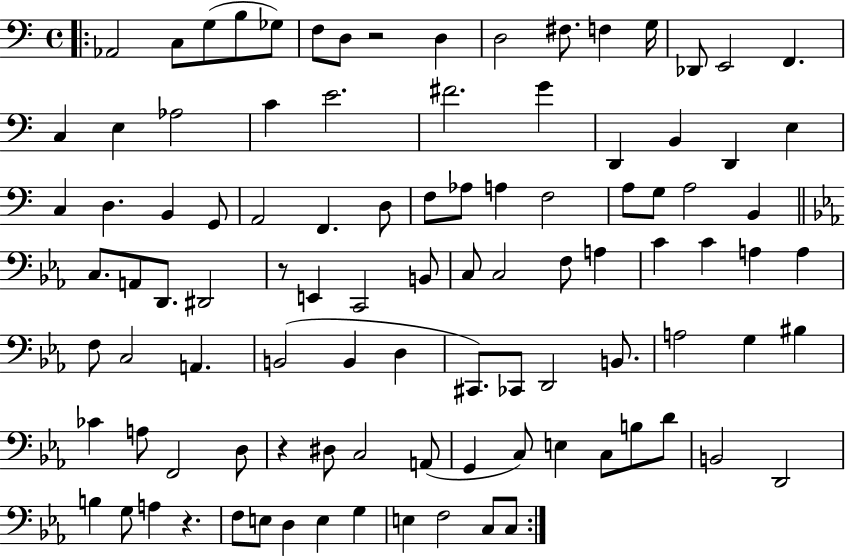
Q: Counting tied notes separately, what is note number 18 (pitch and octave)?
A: Ab3